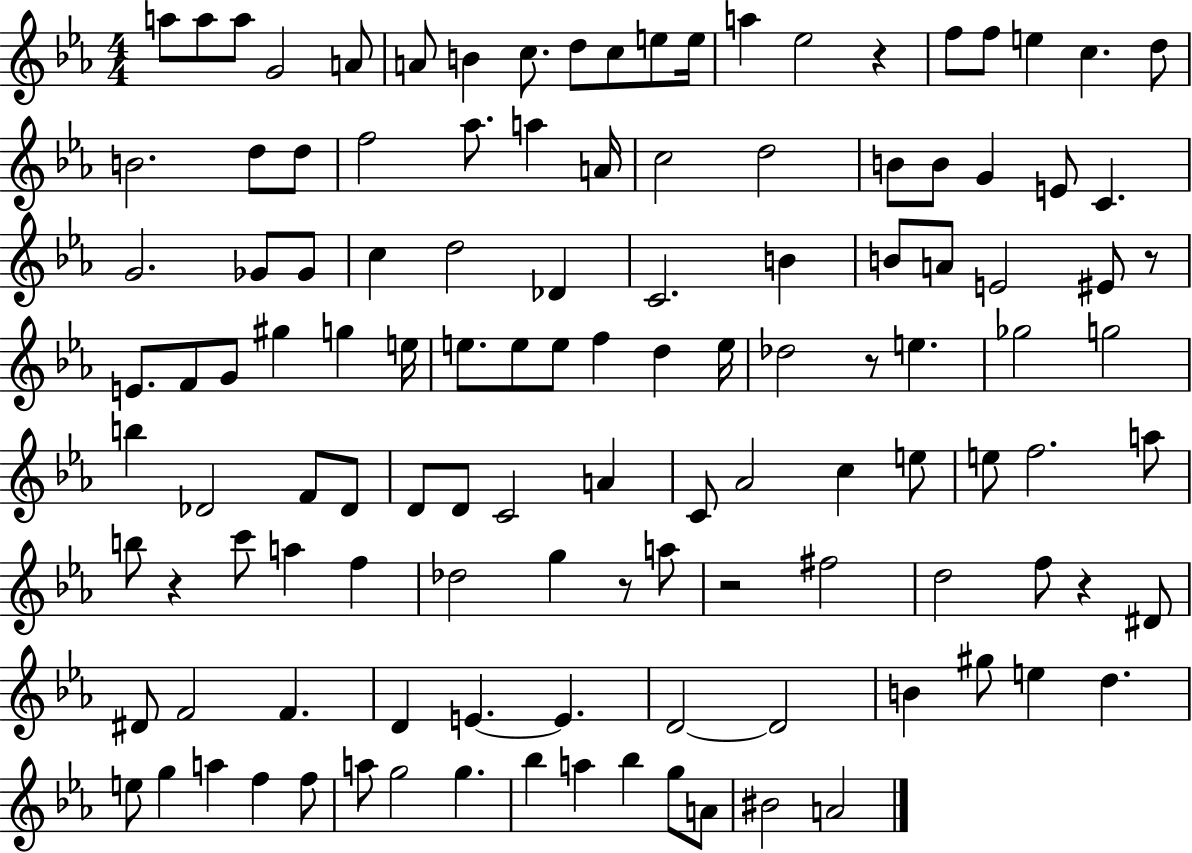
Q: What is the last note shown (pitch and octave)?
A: A4